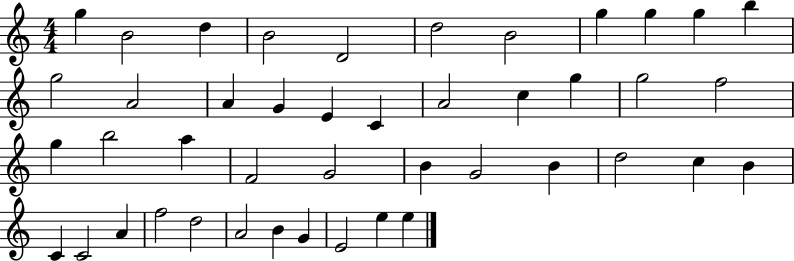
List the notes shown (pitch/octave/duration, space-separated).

G5/q B4/h D5/q B4/h D4/h D5/h B4/h G5/q G5/q G5/q B5/q G5/h A4/h A4/q G4/q E4/q C4/q A4/h C5/q G5/q G5/h F5/h G5/q B5/h A5/q F4/h G4/h B4/q G4/h B4/q D5/h C5/q B4/q C4/q C4/h A4/q F5/h D5/h A4/h B4/q G4/q E4/h E5/q E5/q